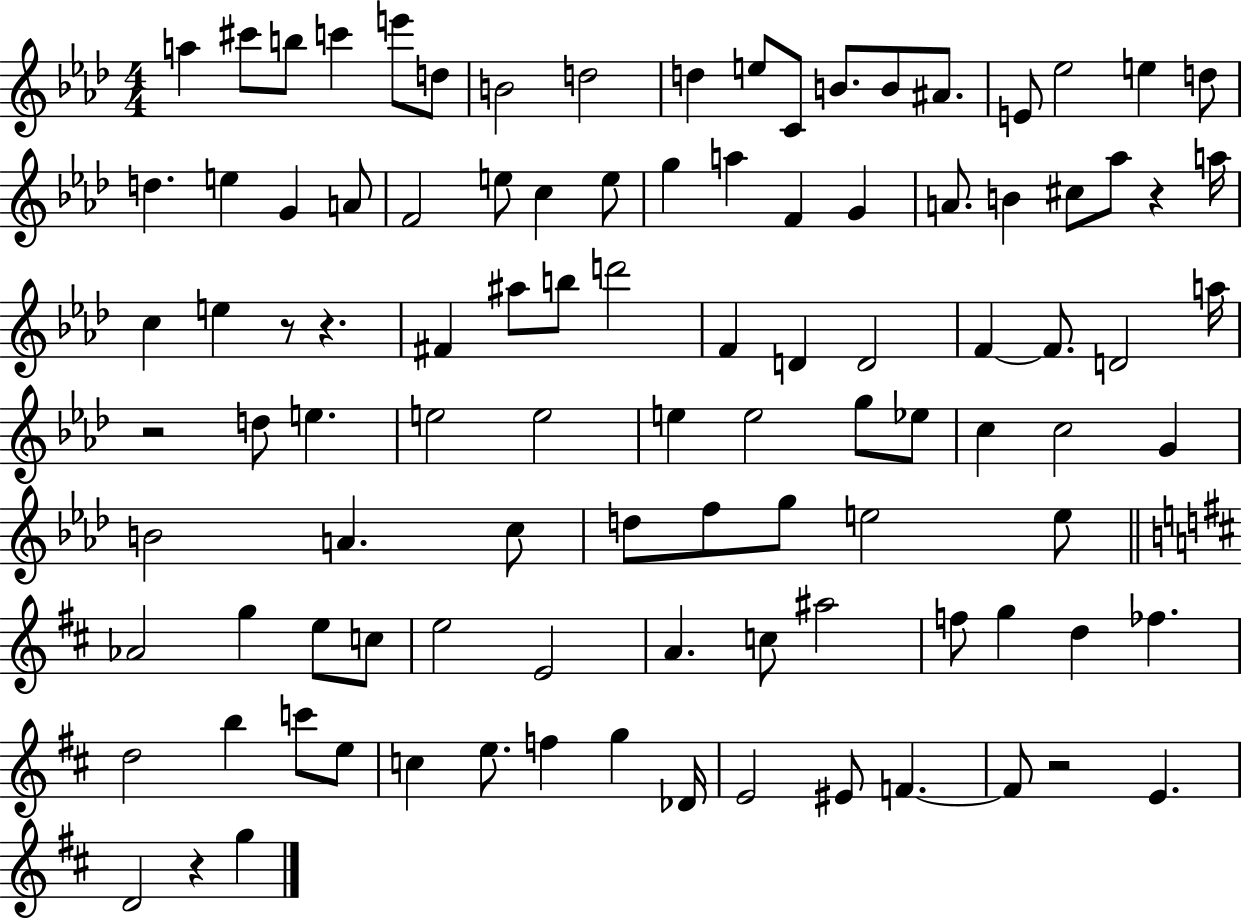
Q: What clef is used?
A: treble